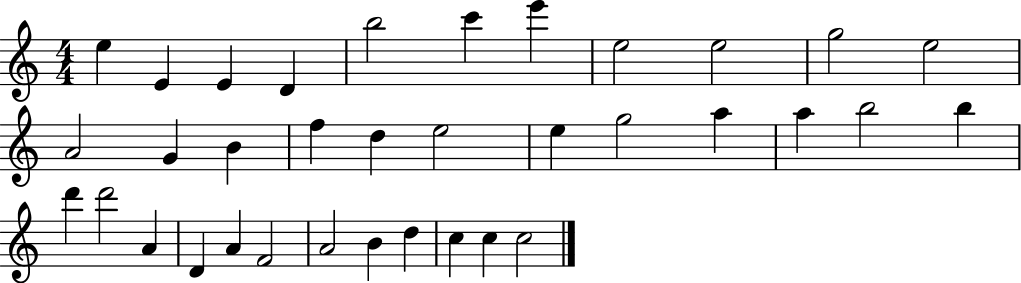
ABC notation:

X:1
T:
M:4/4
L:1/8
K:C
e2 E2 E2 D2 | b4 c'2 e'2 | e4 e4 | g4 e4 |
A4 G2 B2 | f2 d2 e4 | e2 g4 a2 | a2 b4 b2 |
d'2 d'4 A2 | D2 A2 F4 | A4 B2 d2 | c2 c2 c4 |]